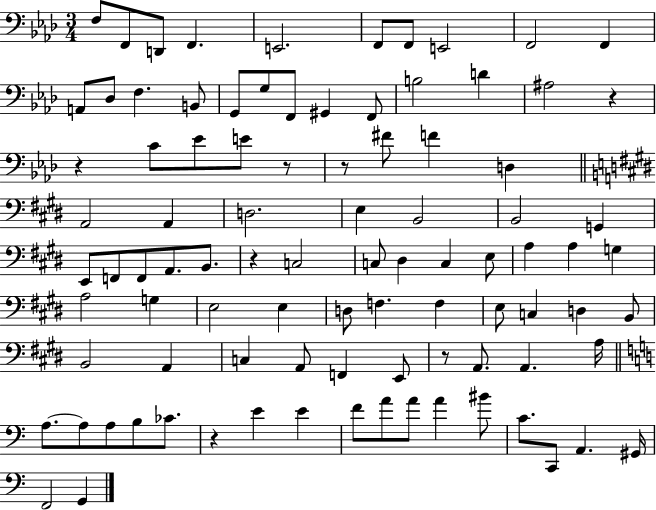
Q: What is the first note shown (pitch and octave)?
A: F3